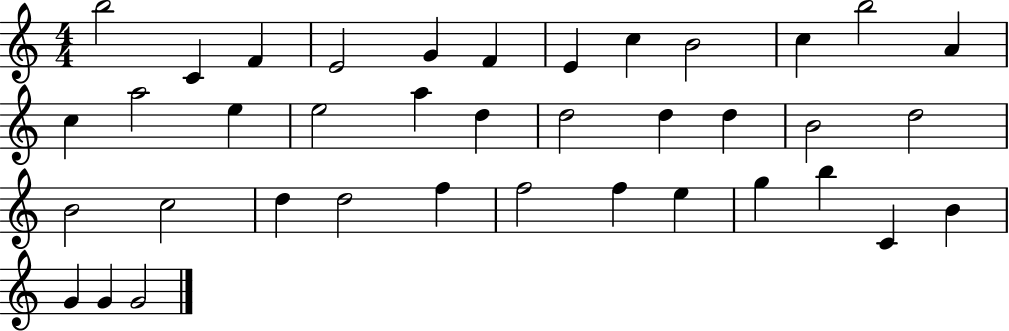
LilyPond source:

{
  \clef treble
  \numericTimeSignature
  \time 4/4
  \key c \major
  b''2 c'4 f'4 | e'2 g'4 f'4 | e'4 c''4 b'2 | c''4 b''2 a'4 | \break c''4 a''2 e''4 | e''2 a''4 d''4 | d''2 d''4 d''4 | b'2 d''2 | \break b'2 c''2 | d''4 d''2 f''4 | f''2 f''4 e''4 | g''4 b''4 c'4 b'4 | \break g'4 g'4 g'2 | \bar "|."
}